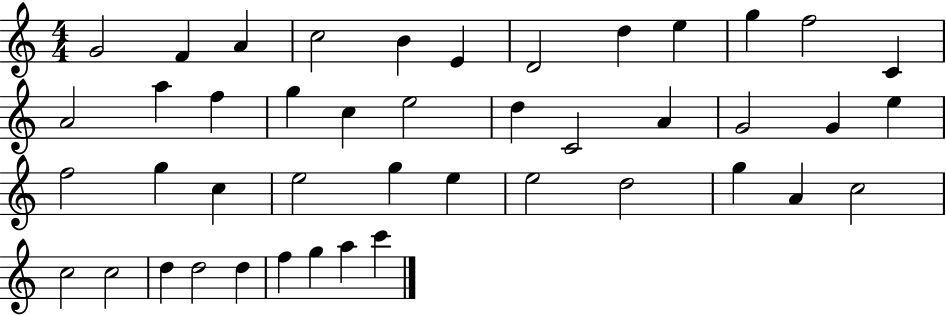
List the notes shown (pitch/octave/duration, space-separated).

G4/h F4/q A4/q C5/h B4/q E4/q D4/h D5/q E5/q G5/q F5/h C4/q A4/h A5/q F5/q G5/q C5/q E5/h D5/q C4/h A4/q G4/h G4/q E5/q F5/h G5/q C5/q E5/h G5/q E5/q E5/h D5/h G5/q A4/q C5/h C5/h C5/h D5/q D5/h D5/q F5/q G5/q A5/q C6/q